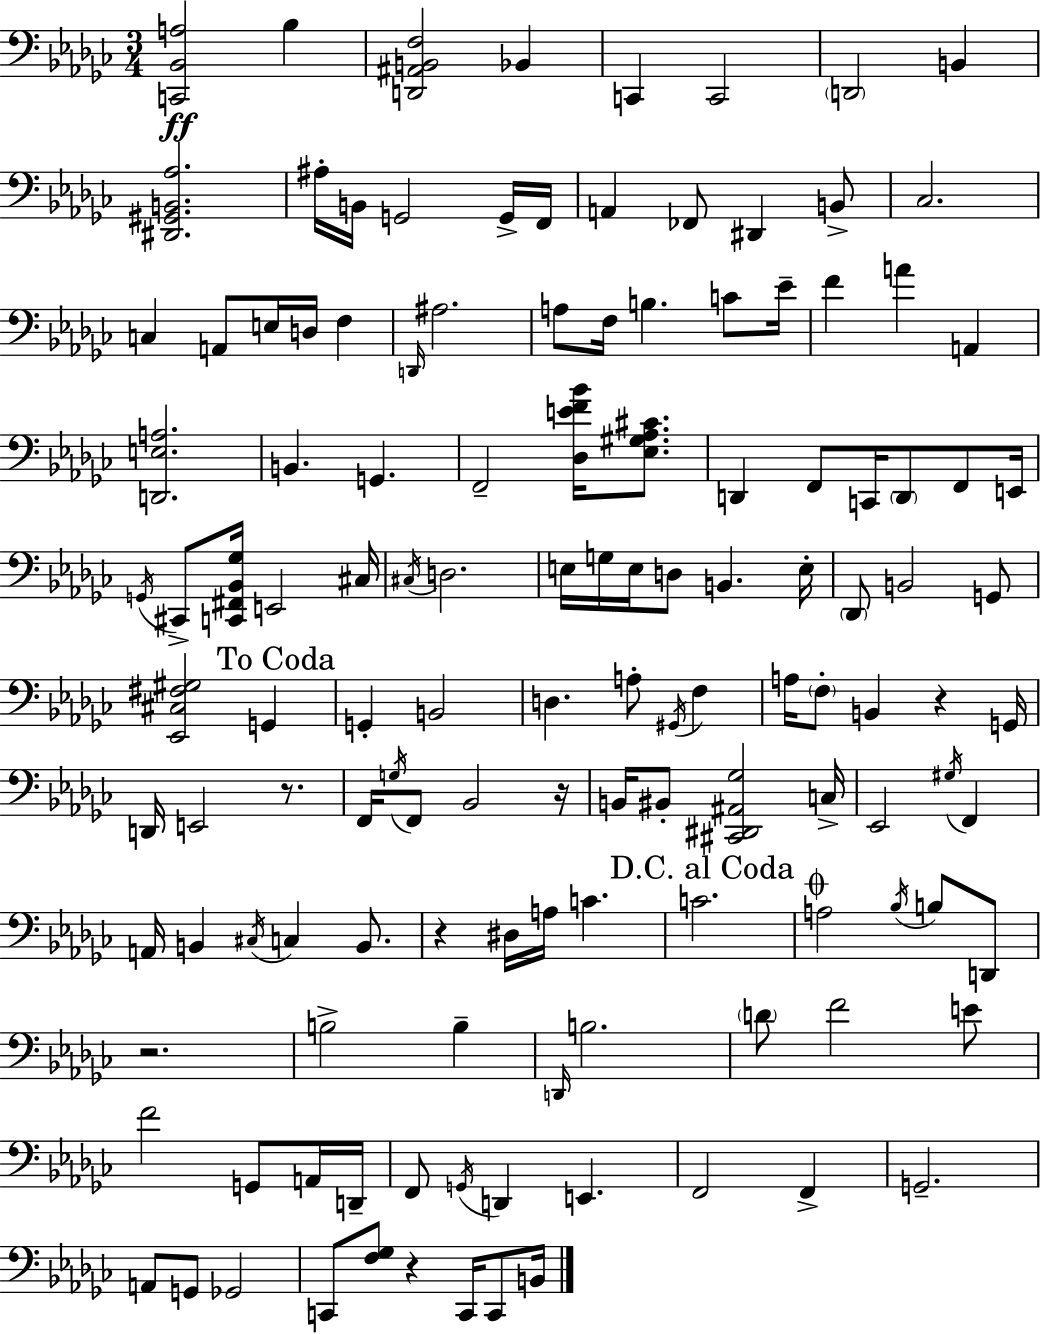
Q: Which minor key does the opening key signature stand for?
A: Eb minor